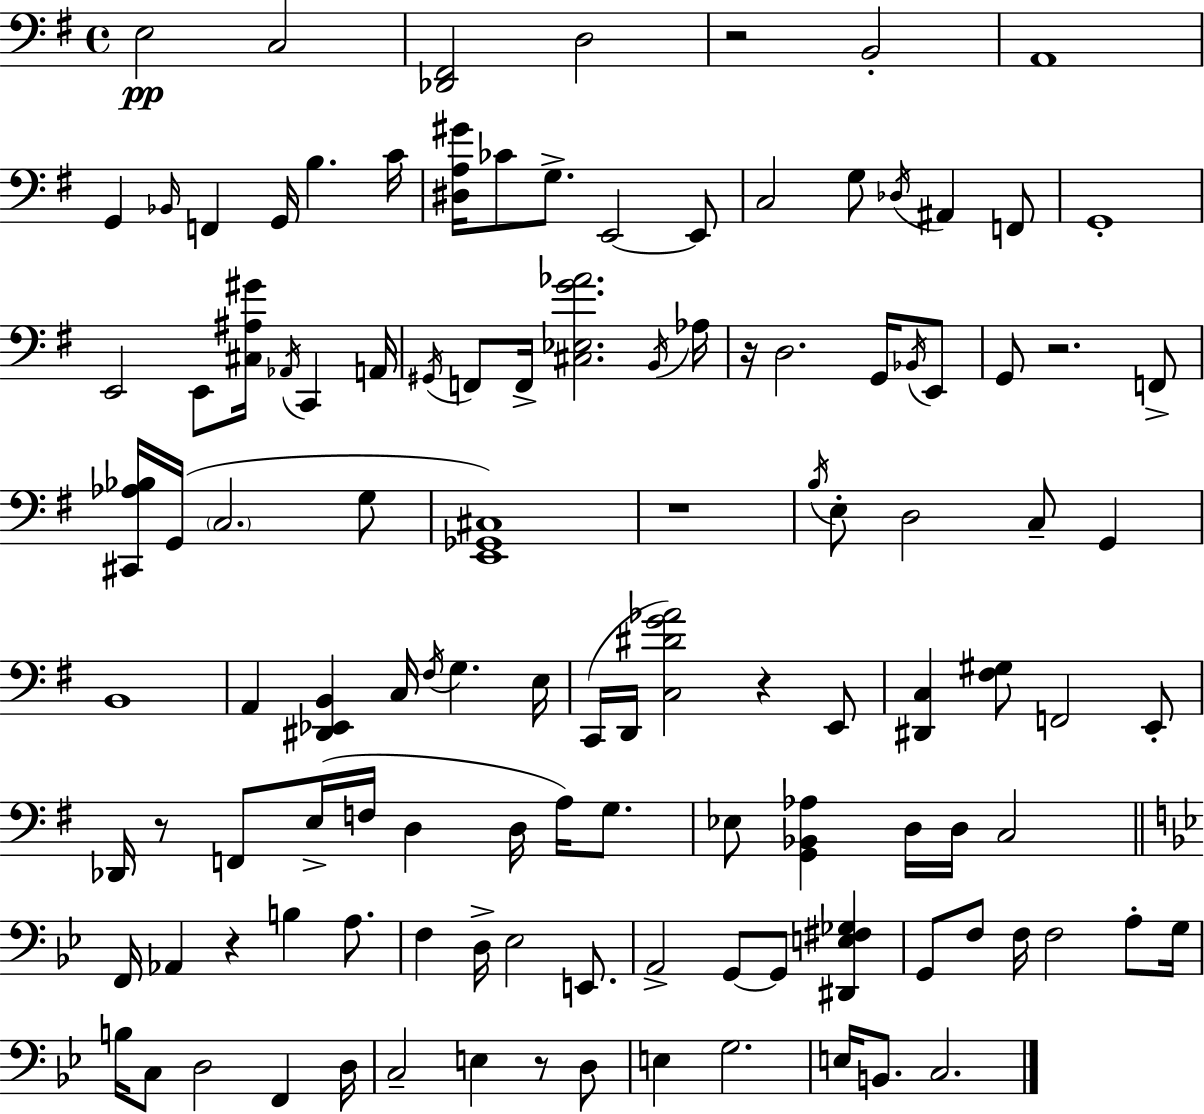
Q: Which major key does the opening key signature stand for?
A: G major